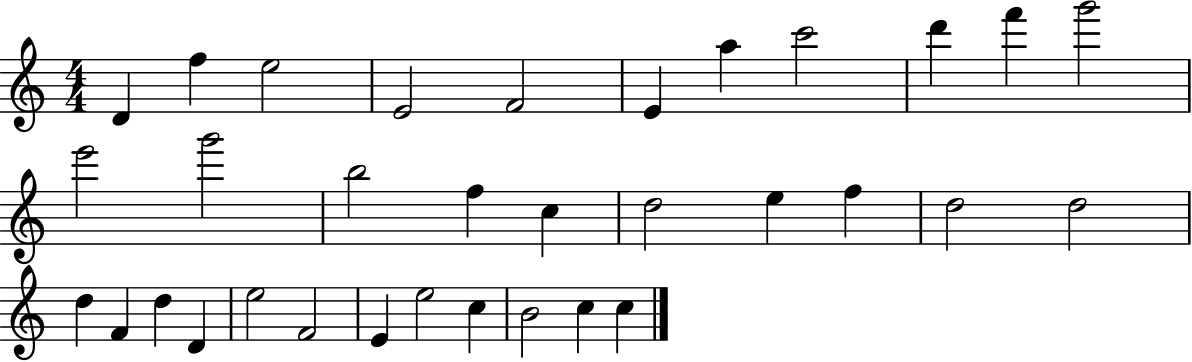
D4/q F5/q E5/h E4/h F4/h E4/q A5/q C6/h D6/q F6/q G6/h E6/h G6/h B5/h F5/q C5/q D5/h E5/q F5/q D5/h D5/h D5/q F4/q D5/q D4/q E5/h F4/h E4/q E5/h C5/q B4/h C5/q C5/q